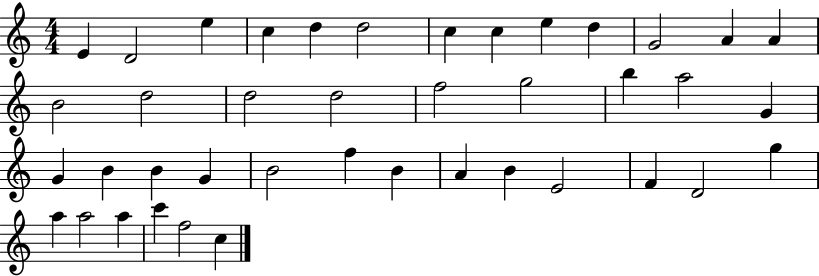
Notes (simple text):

E4/q D4/h E5/q C5/q D5/q D5/h C5/q C5/q E5/q D5/q G4/h A4/q A4/q B4/h D5/h D5/h D5/h F5/h G5/h B5/q A5/h G4/q G4/q B4/q B4/q G4/q B4/h F5/q B4/q A4/q B4/q E4/h F4/q D4/h G5/q A5/q A5/h A5/q C6/q F5/h C5/q